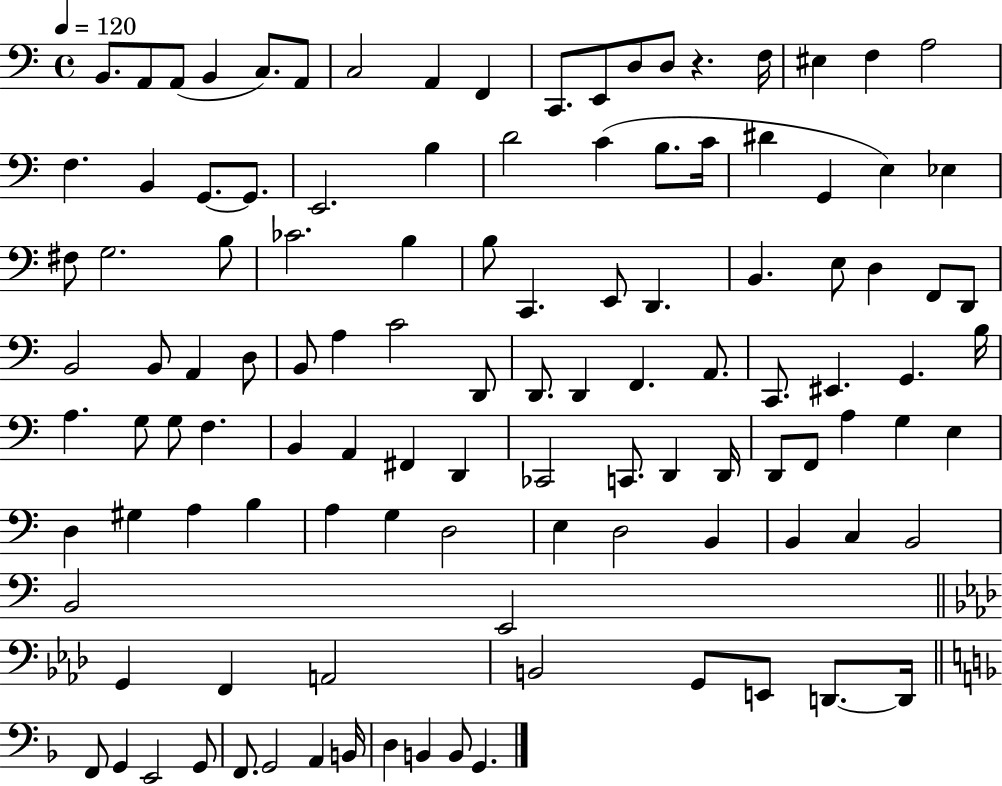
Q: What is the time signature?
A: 4/4